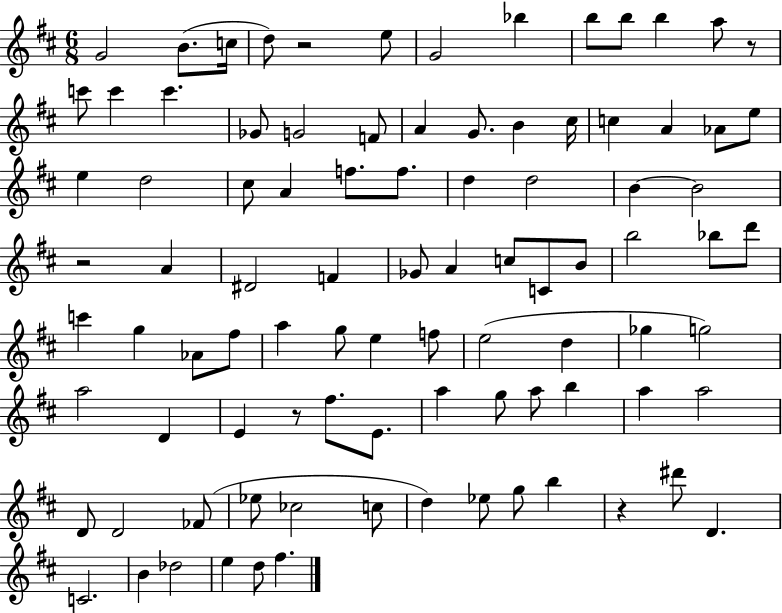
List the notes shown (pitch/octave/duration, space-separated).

G4/h B4/e. C5/s D5/e R/h E5/e G4/h Bb5/q B5/e B5/e B5/q A5/e R/e C6/e C6/q C6/q. Gb4/e G4/h F4/e A4/q G4/e. B4/q C#5/s C5/q A4/q Ab4/e E5/e E5/q D5/h C#5/e A4/q F5/e. F5/e. D5/q D5/h B4/q B4/h R/h A4/q D#4/h F4/q Gb4/e A4/q C5/e C4/e B4/e B5/h Bb5/e D6/e C6/q G5/q Ab4/e F#5/e A5/q G5/e E5/q F5/e E5/h D5/q Gb5/q G5/h A5/h D4/q E4/q R/e F#5/e. E4/e. A5/q G5/e A5/e B5/q A5/q A5/h D4/e D4/h Fb4/e Eb5/e Cb5/h C5/e D5/q Eb5/e G5/e B5/q R/q D#6/e D4/q. C4/h. B4/q Db5/h E5/q D5/e F#5/q.